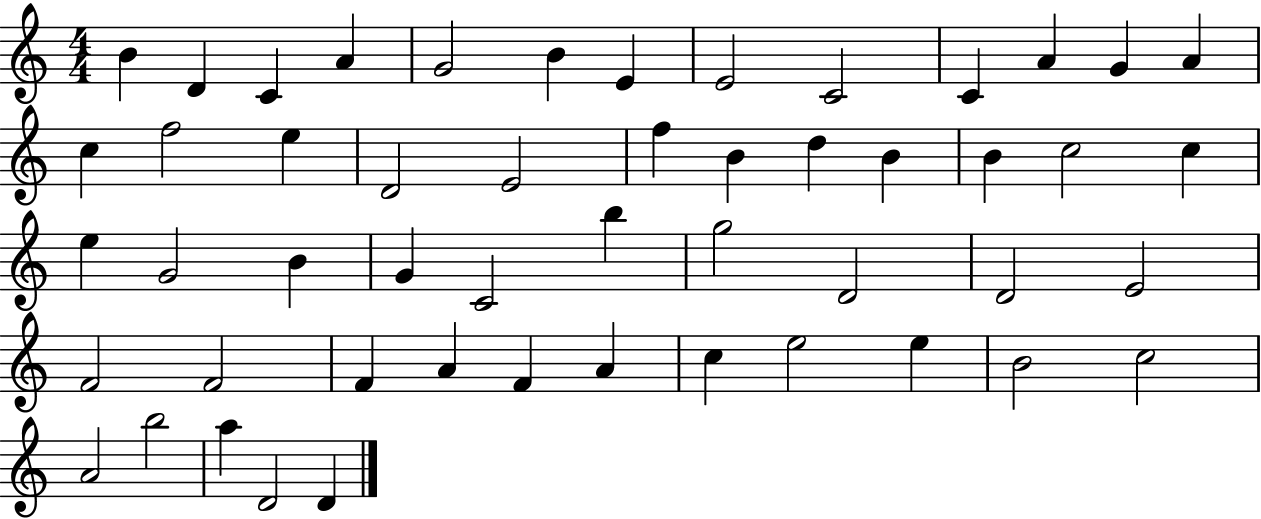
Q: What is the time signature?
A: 4/4